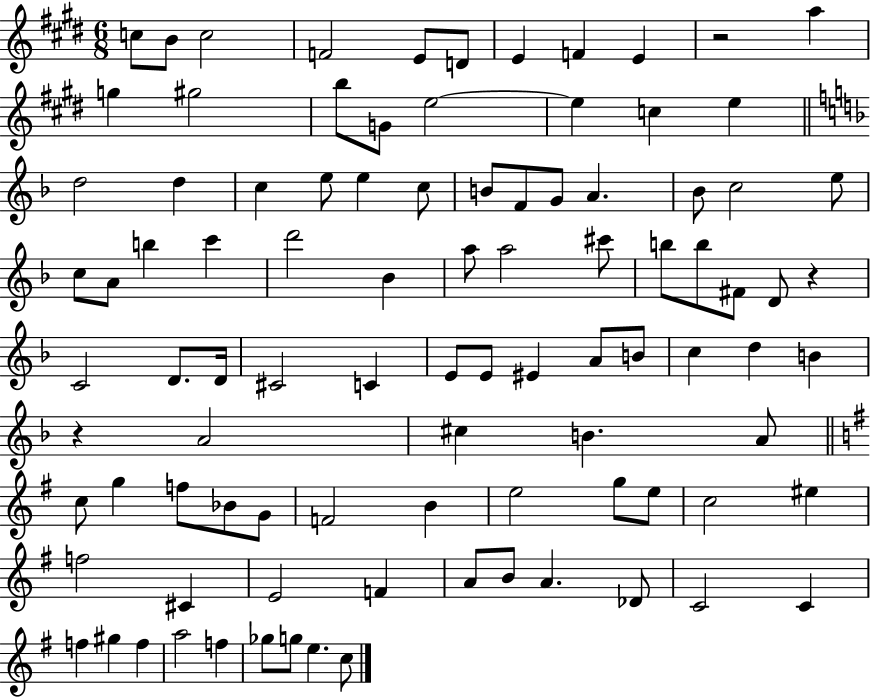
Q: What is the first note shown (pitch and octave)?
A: C5